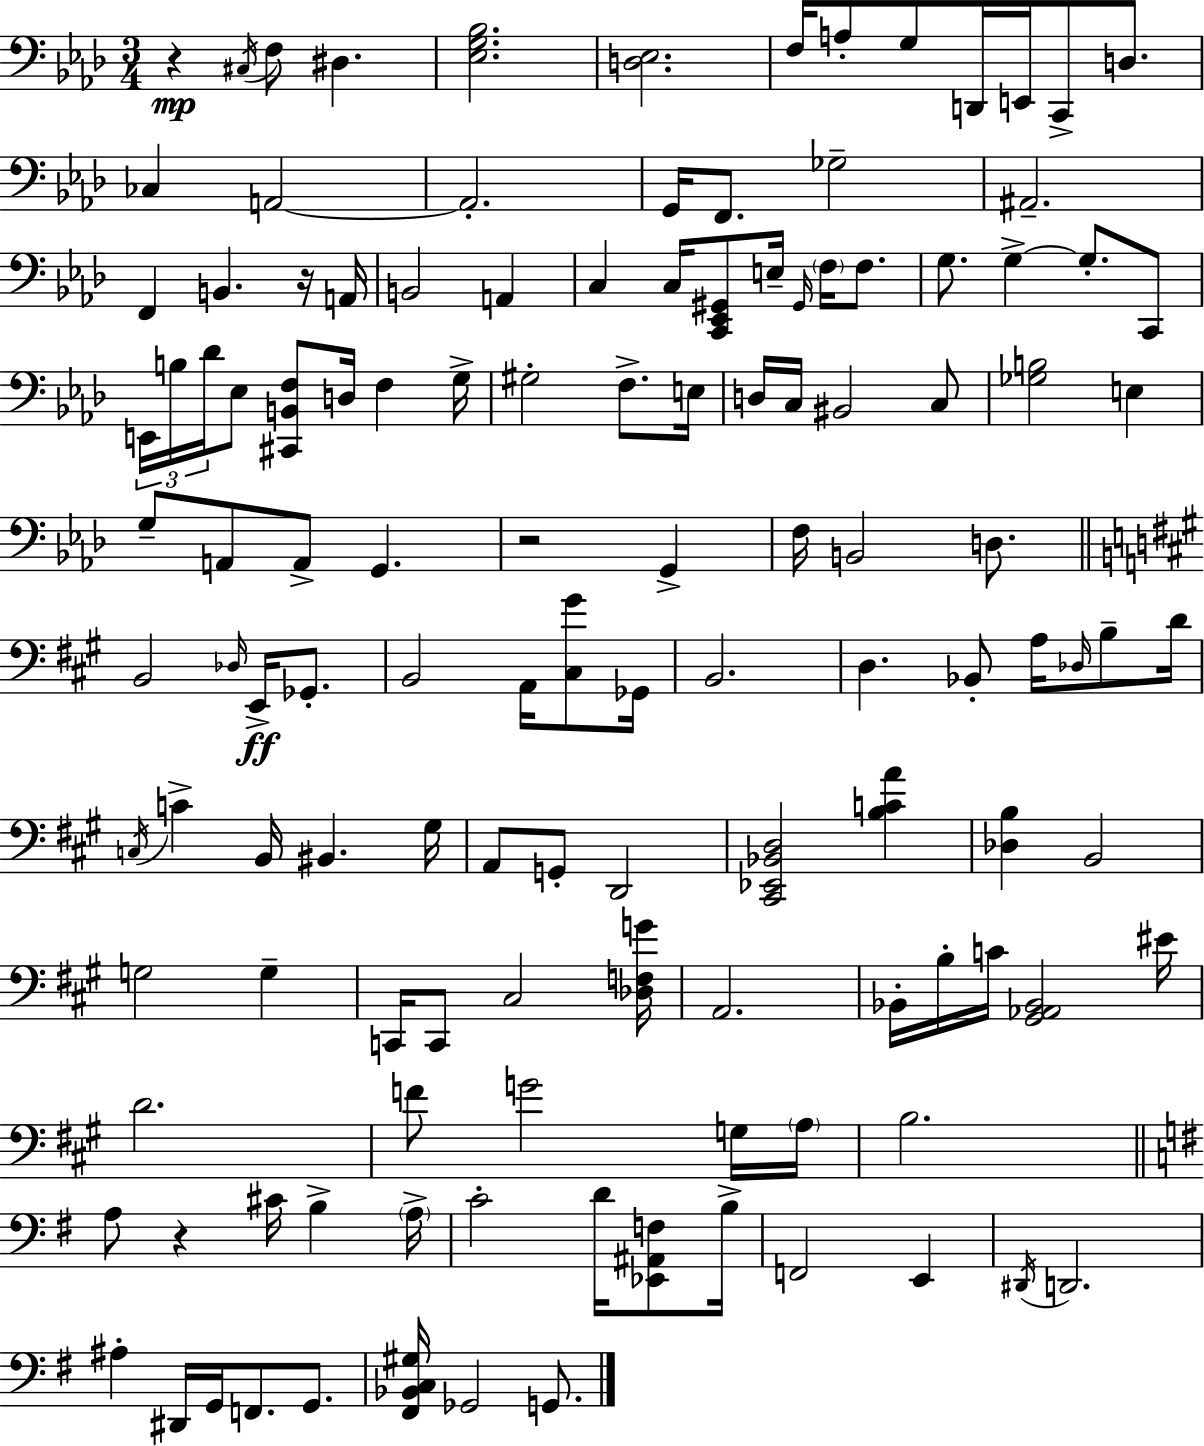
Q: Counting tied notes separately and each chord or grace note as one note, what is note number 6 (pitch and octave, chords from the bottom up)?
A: F3